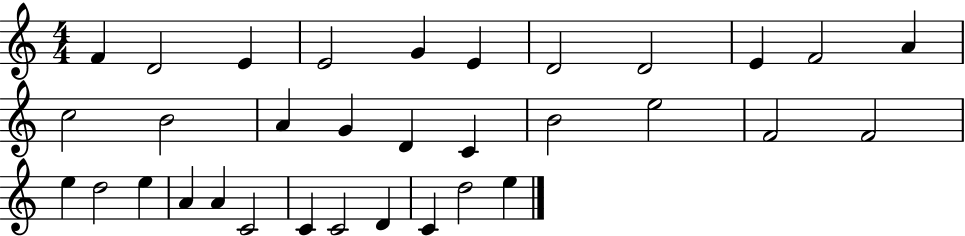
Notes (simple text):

F4/q D4/h E4/q E4/h G4/q E4/q D4/h D4/h E4/q F4/h A4/q C5/h B4/h A4/q G4/q D4/q C4/q B4/h E5/h F4/h F4/h E5/q D5/h E5/q A4/q A4/q C4/h C4/q C4/h D4/q C4/q D5/h E5/q